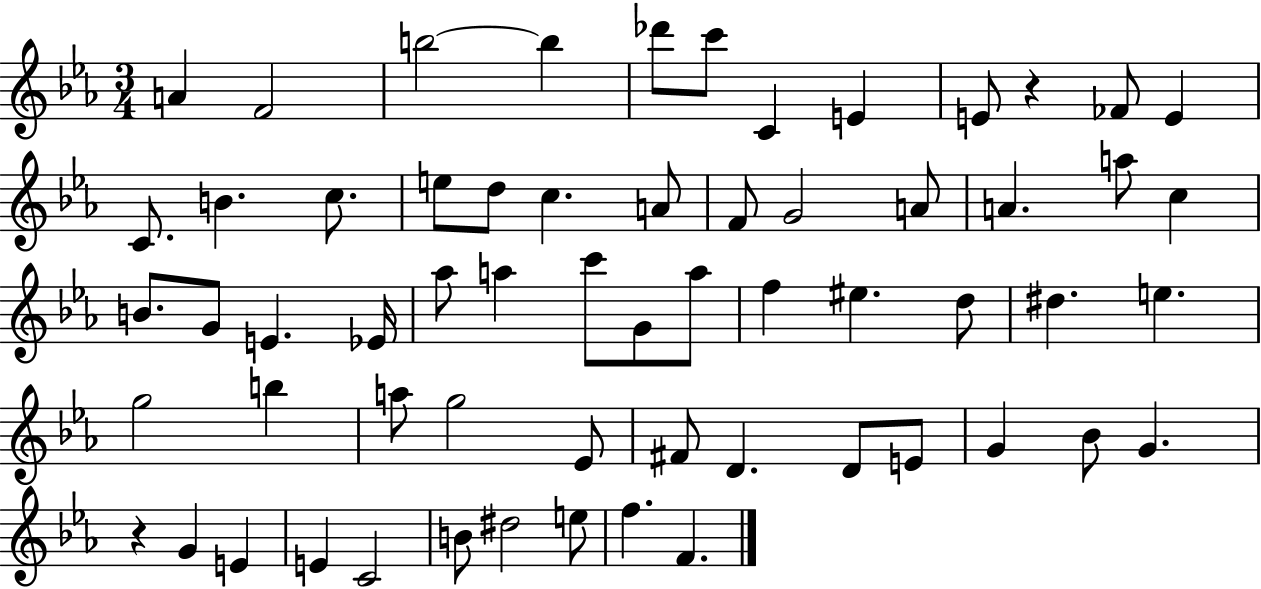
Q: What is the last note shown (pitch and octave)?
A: F4